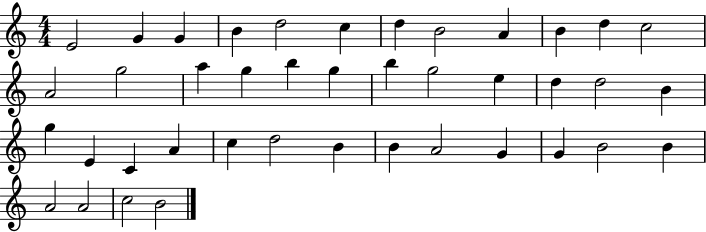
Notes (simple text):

E4/h G4/q G4/q B4/q D5/h C5/q D5/q B4/h A4/q B4/q D5/q C5/h A4/h G5/h A5/q G5/q B5/q G5/q B5/q G5/h E5/q D5/q D5/h B4/q G5/q E4/q C4/q A4/q C5/q D5/h B4/q B4/q A4/h G4/q G4/q B4/h B4/q A4/h A4/h C5/h B4/h